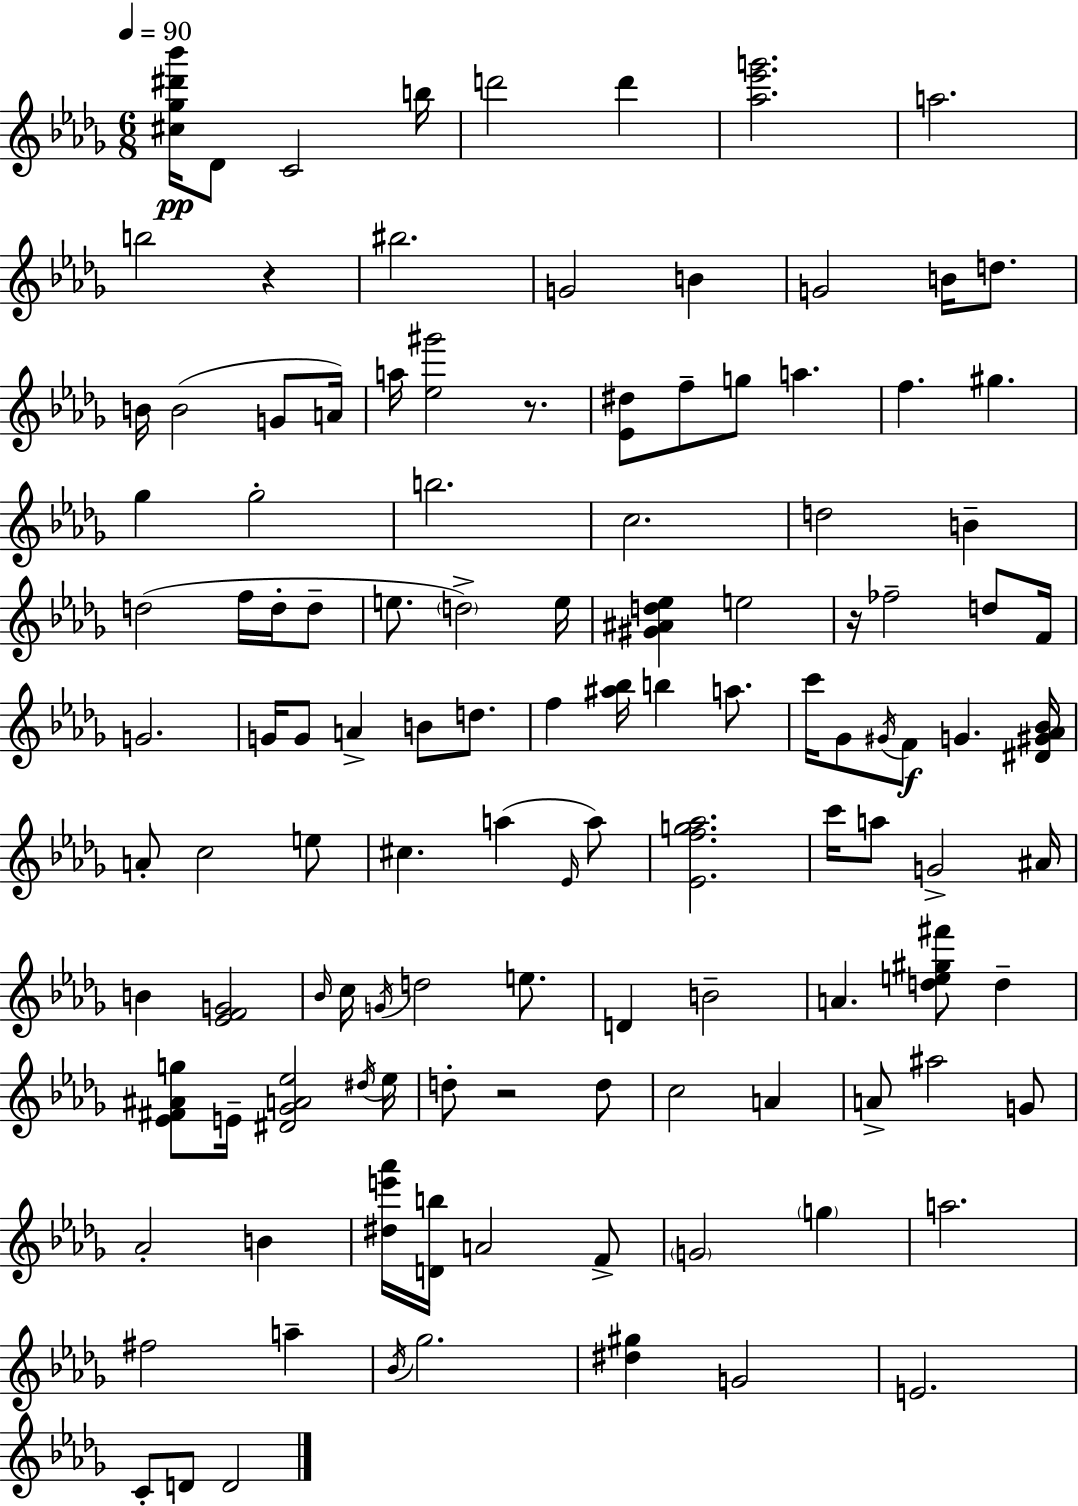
{
  \clef treble
  \numericTimeSignature
  \time 6/8
  \key bes \minor
  \tempo 4 = 90
  <cis'' ges'' dis''' bes'''>16\pp des'8 c'2 b''16 | d'''2 d'''4 | <aes'' ees''' g'''>2. | a''2. | \break b''2 r4 | bis''2. | g'2 b'4 | g'2 b'16 d''8. | \break b'16 b'2( g'8 a'16) | a''16 <ees'' gis'''>2 r8. | <ees' dis''>8 f''8-- g''8 a''4. | f''4. gis''4. | \break ges''4 ges''2-. | b''2. | c''2. | d''2 b'4-- | \break d''2( f''16 d''16-. d''8-- | e''8. \parenthesize d''2->) e''16 | <gis' ais' d'' ees''>4 e''2 | r16 fes''2-- d''8 f'16 | \break g'2. | g'16 g'8 a'4-> b'8 d''8. | f''4 <ais'' bes''>16 b''4 a''8. | c'''16 ges'8 \acciaccatura { gis'16 }\f f'8 g'4. <dis' gis' aes' bes'>16 | \break a'8-. c''2 e''8 | cis''4. a''4( \grace { ees'16 } a''8) | <ees' f'' g'' aes''>2. | c'''16 a''8 g'2-> ais'16 | \break b'4 <ees' f' g'>2 | \grace { bes'16 } c''16 \acciaccatura { g'16 } d''2 e''8. | d'4 b'2-- | a'4. <d'' e'' gis'' fis'''>8 d''4-- | \break <ees' fis' ais' g''>8 e'16-- <dis' ges' a' ees''>2 \acciaccatura { dis''16 } ees''16 | d''8-. r2 d''8 | c''2 a'4 | a'8-> ais''2 g'8 | \break aes'2-. b'4 | <dis'' e''' aes'''>16 <d' b''>16 a'2 f'8-> | \parenthesize g'2 \parenthesize g''4 | a''2. | \break fis''2 a''4-- | \acciaccatura { bes'16 } ges''2. | <dis'' gis''>4 g'2 | e'2. | \break c'8-. d'8 d'2 | \bar "|."
}